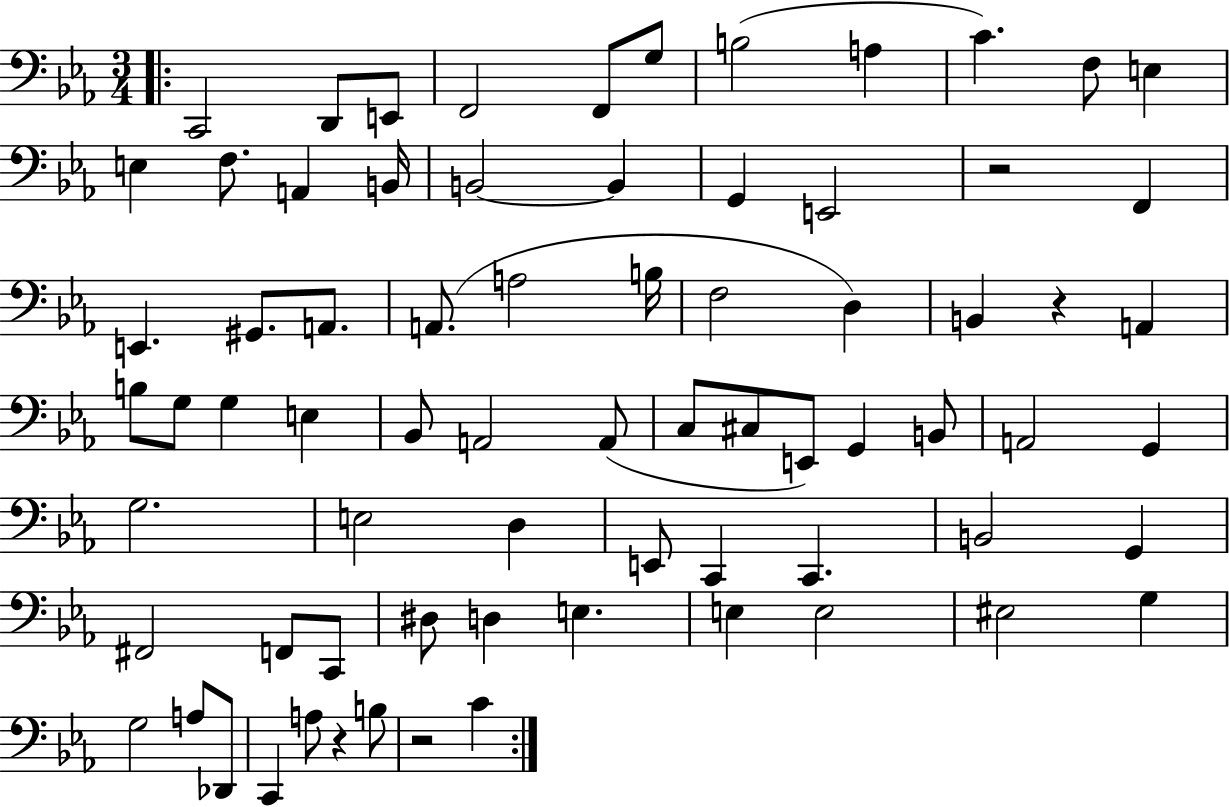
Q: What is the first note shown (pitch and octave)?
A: C2